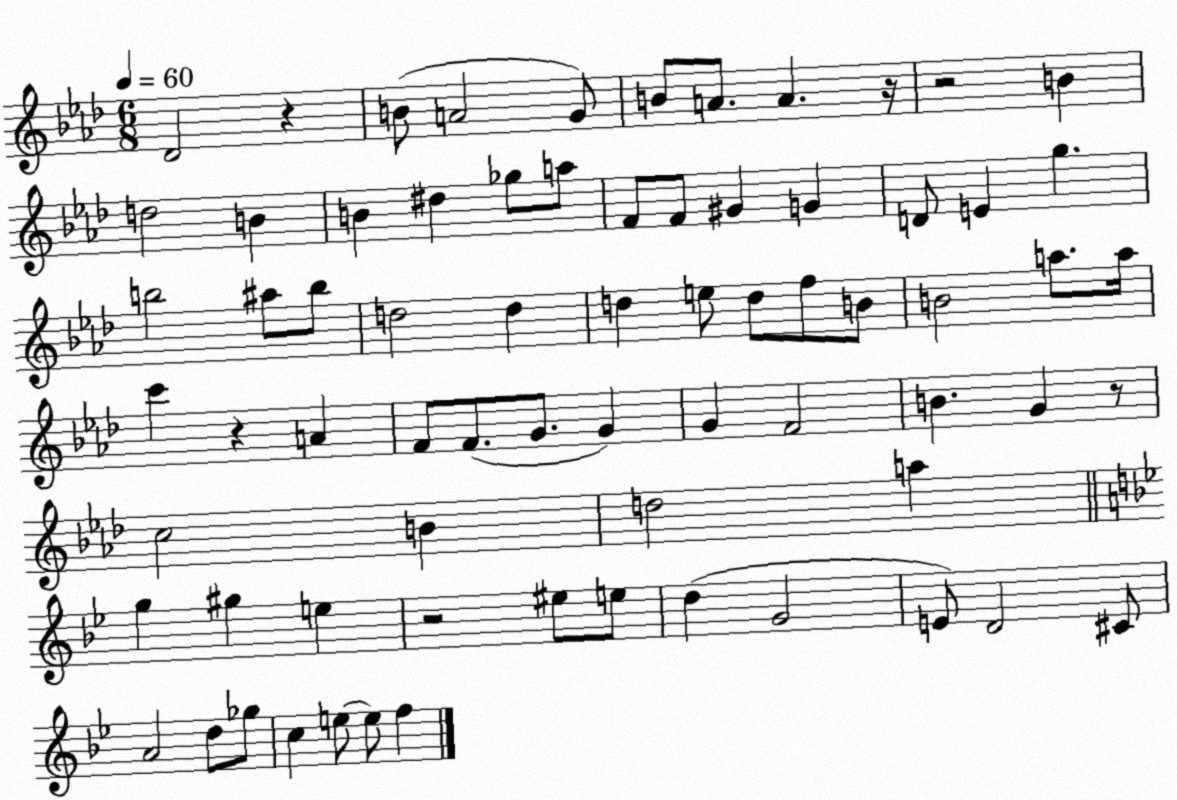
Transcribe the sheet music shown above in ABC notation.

X:1
T:
M:6/8
L:1/8
Q:1/4=60
K:Ab
D4 z2 | (=B =A4 G) | =B =A3/2 =A3 z/2 | z4 =B2 |
=d4 =B2 | =B2 ^d2 _g =a | F F ^G2 =G2 | =D =E2 g3 |
=b4 ^a =b | =d4 =d2 | =d2 =e =d f =B | =B4 =a3/2 =a/2 |
c'2 z2 =A2 | F (F3/2 G3/2 G2) | G2 F4 | =B3 G2 z |
c4 =B2 | =d4 =a2 ||
K:Bb
g2 ^g2 =e2 | z4 ^e =e | (d2 G4 | =E) D4 ^C |
A4 d _g | c2 =e- =e f2 |]